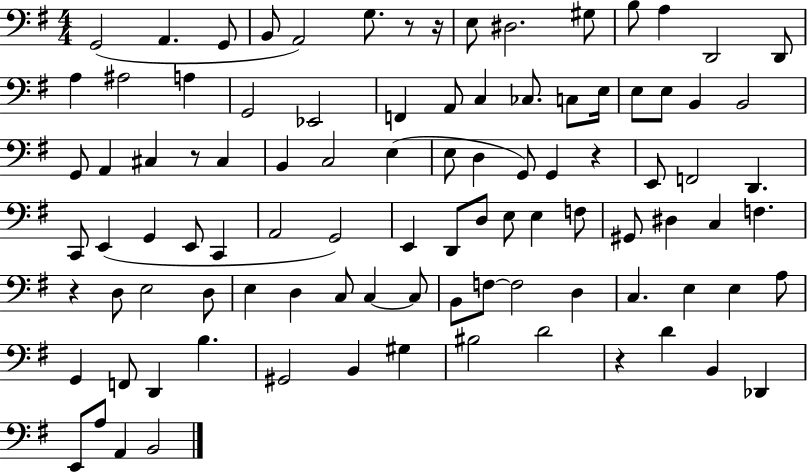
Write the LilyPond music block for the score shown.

{
  \clef bass
  \numericTimeSignature
  \time 4/4
  \key g \major
  g,2( a,4. g,8 | b,8 a,2) g8. r8 r16 | e8 dis2. gis8 | b8 a4 d,2 d,8 | \break a4 ais2 a4 | g,2 ees,2 | f,4 a,8 c4 ces8. c8 e16 | e8 e8 b,4 b,2 | \break g,8 a,4 cis4 r8 cis4 | b,4 c2 e4( | e8 d4 g,8) g,4 r4 | e,8 f,2 d,4. | \break c,8 e,4( g,4 e,8 c,4 | a,2 g,2) | e,4 d,8 d8 e8 e4 f8 | gis,8 dis4 c4 f4. | \break r4 d8 e2 d8 | e4 d4 c8 c4~ c8 | b,8 f8~ f2 d4 | c4. e4 e4 a8 | \break g,4 f,8 d,4 b4. | gis,2 b,4 gis4 | bis2 d'2 | r4 d'4 b,4 des,4 | \break e,8 a8 a,4 b,2 | \bar "|."
}